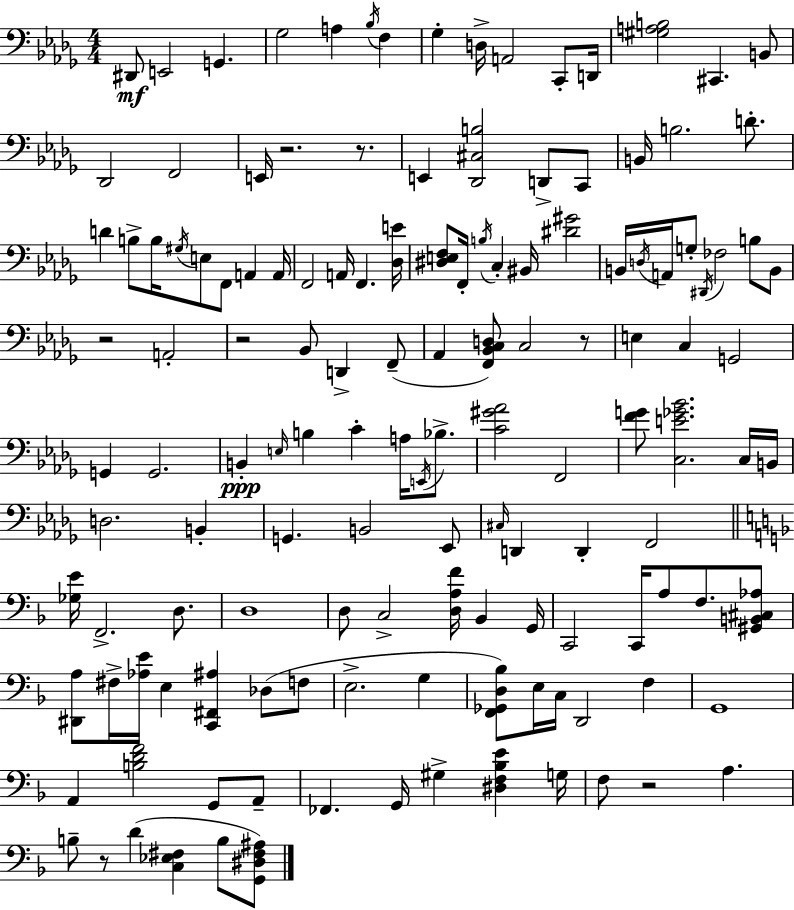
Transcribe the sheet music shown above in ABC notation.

X:1
T:
M:4/4
L:1/8
K:Bbm clef=bass
!mf!^D,, =E,,4 =G,,3 | G,4 =A,2 {/B,/2} F,2 | .G,2 !accent!=D,/2 =A,,4 .C,, =D,,/2 | [^G,=A,=B,]4 ^C,,3 =B,, |
D,,4 F,,4 | =E,,/2 z6 z3/2 | =E,,2 [D,,^C,=B,]4 !accent!=D,, =C,, | =B,,/2 =B,6 .=D3/2 |
=D2 !accent!=B, =B,/2 {/^G,/2} =E, F,, =A,,2 =A,,/2 | F,,4 =A,,/2 F,,3 [D,=E]/2 | [^D,=E,F,] .F,,/2 {/=B,/2} .C,2 ^B,,/2 [^D^G]4 | =B,,/2 {/=D,/2} =A,,/2 .=G, {/^D,,/2} _F,4 =B, =B,, |
z4 .=A,,4 | z4 B,, !accent!=D,,2 (!tenuto!F,, | A,,2 [F,,B,,C,=D,]) C,4 z | =E,2 C,2 =G,,4 |
=G,,2 =G,,6 | !ppp!.=B,,2 {=E,/2} =B,2 .C2 =A,/2 {/=E,,/2} !accent!_B,3/2 | [C^GA]4 F,,4 | [F=G] [C,=E_GB]6 C,/2 =B,,/2 |
=D,6 .=B,,2 | =G,,3 =B,,4 E,, | {^C,/2} =D,,2 .=D,,2 F,,4 ||
K:F clef=bass
[_G,E]/2 !accent!F,,6 D,3/2 | D,8 | D, !accent!C,4 [D,A,F]/2 B,,2 G,,/2 | C,,4 C,,/2 A, F,3/2 [^G,,=B,,^C,_A,] |
[^D,,A,] !accent!^F,/2 [_A,E]/2 E,2 [C,,^F,,^A,]2 (_D, =F, | !accent!E,6 G,2 | [F,,_G,,D,B,]) E,/2 C,/2 D,,4 F,2 | G,,8 |
A,,2 [=B,DF]4 G,, !tenuto!A,, | _F,,3 G,,/2 !accent!^G,2 [^D,=F,B,E]2 =G,/2 | F, z4 A,3 | !tenuto!=B, z (D2 [C,_E,^F,]2 =B, [G,,^D,^F,^A,]) |]